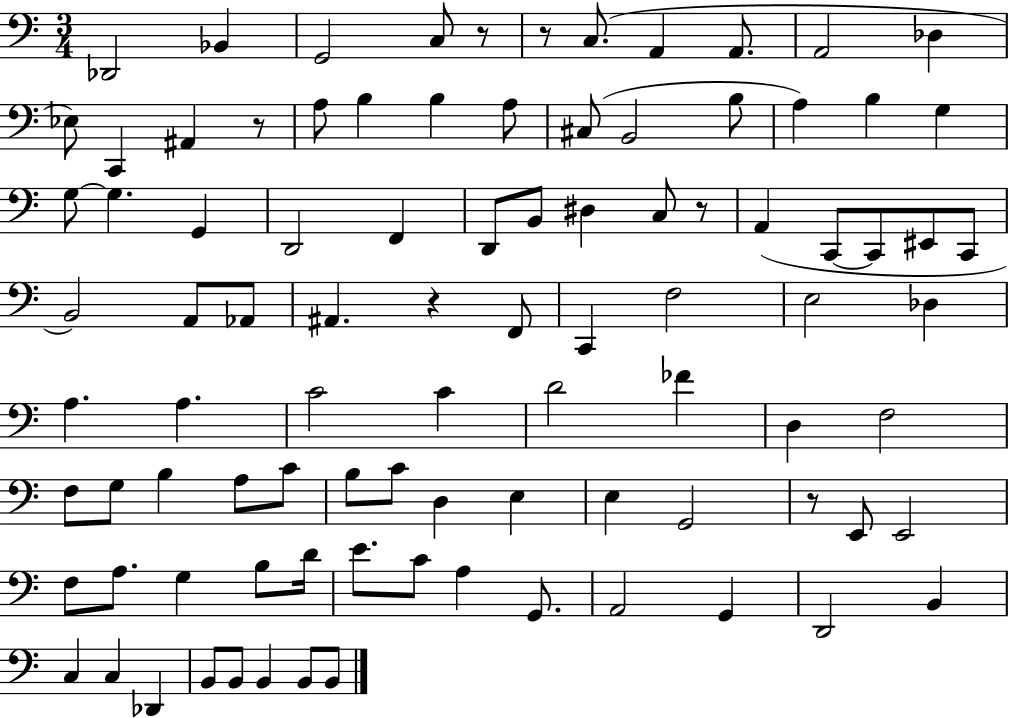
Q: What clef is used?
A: bass